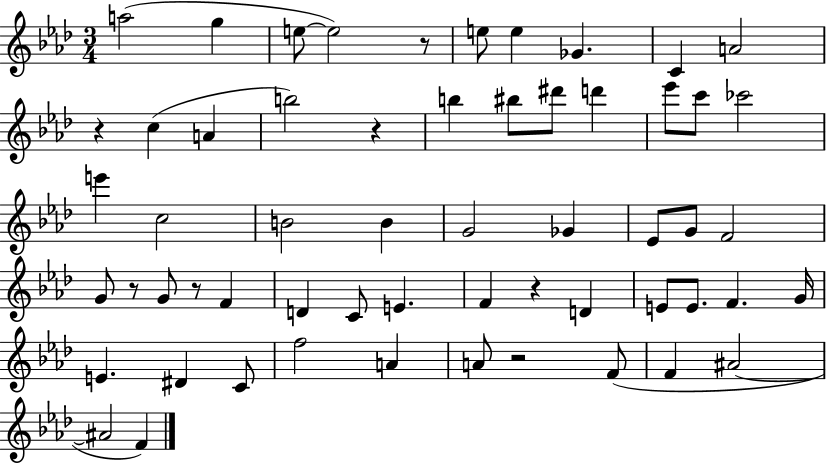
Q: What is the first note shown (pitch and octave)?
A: A5